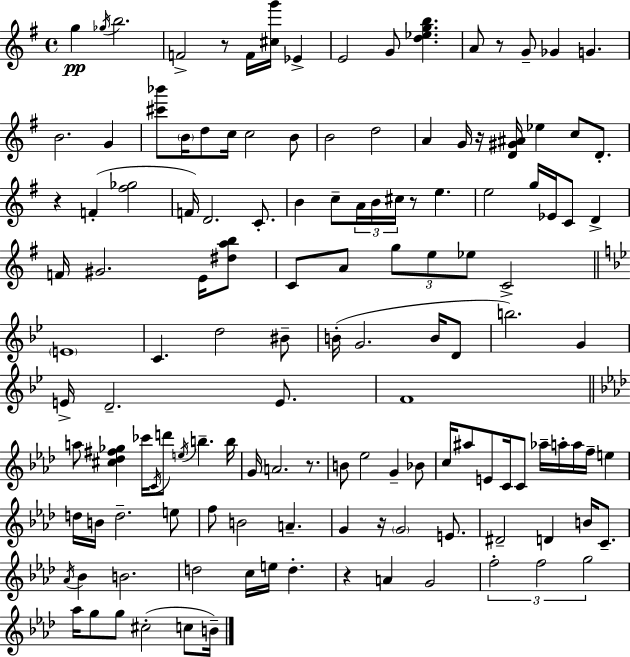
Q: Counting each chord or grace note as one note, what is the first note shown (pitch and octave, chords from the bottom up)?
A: G5